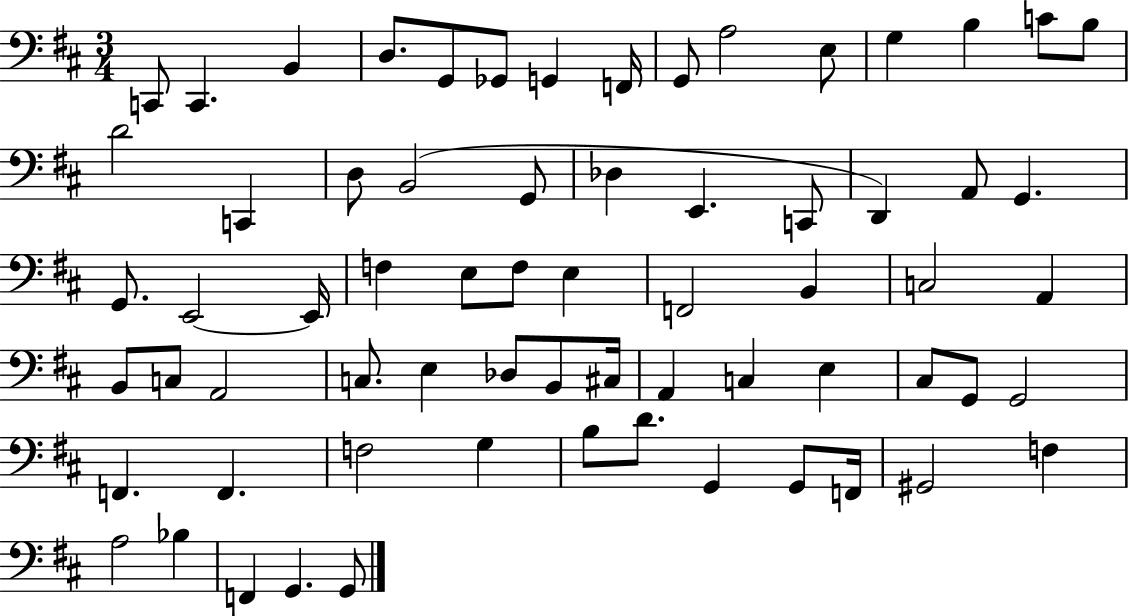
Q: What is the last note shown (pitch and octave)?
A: G2